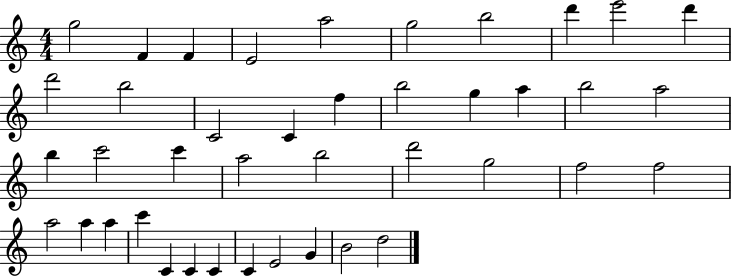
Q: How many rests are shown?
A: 0